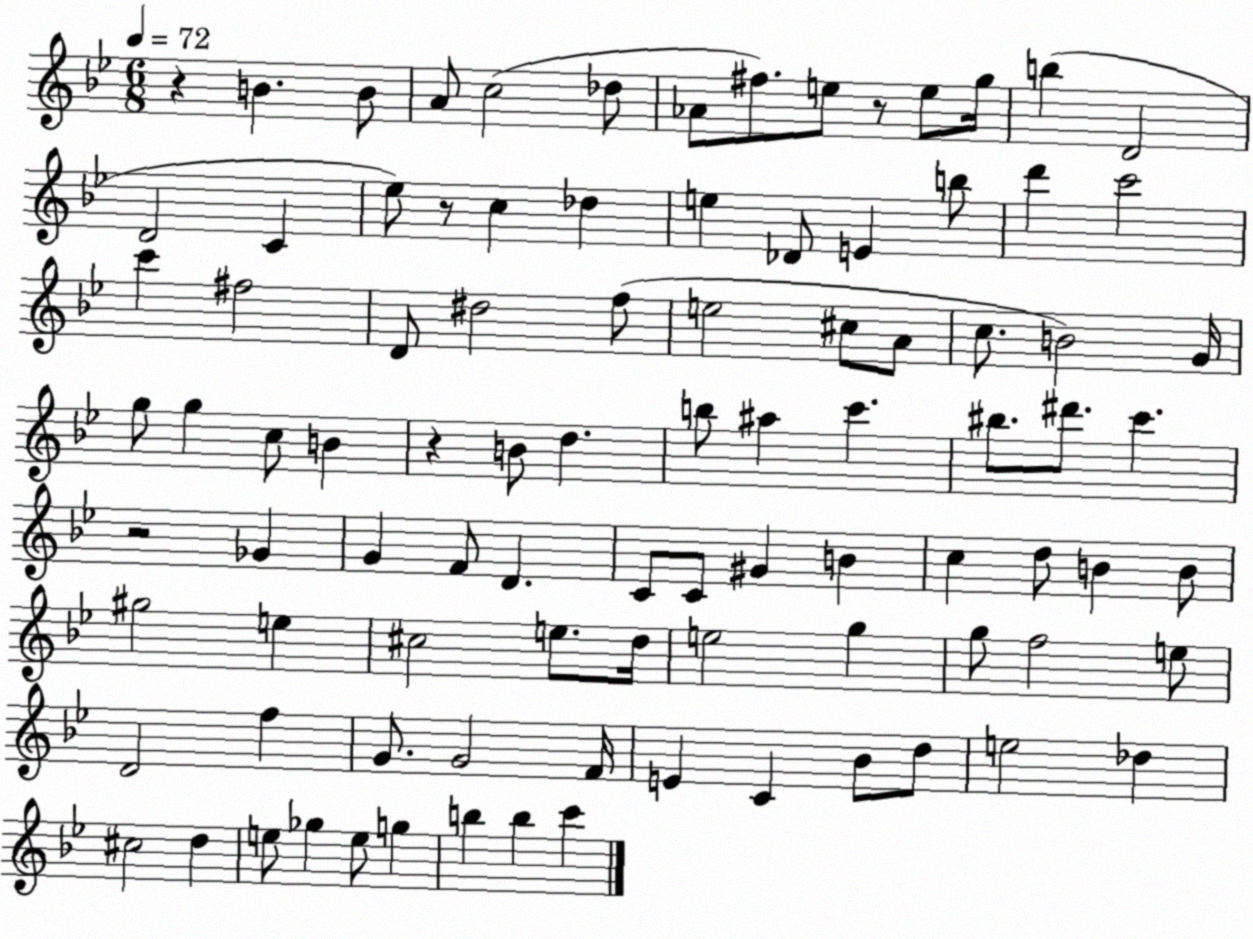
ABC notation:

X:1
T:
M:6/8
L:1/8
Q:1/4=72
K:Bb
z2 =B3 =B | A (c4 _d | _A ^f3/2) =e z =e g/2 | (=b2 D4 |
D4 C2 | e) z c2 _d2 | =e2 _D =E2 =b | d'2 c'4 |
c'2 ^f4 | D ^d4 (f | =e4 ^c A | c3/2 =B4) G/2 |
g g2 c =B2 | z2 =B d3 | =b ^a2 c'3 | ^b3/2 ^d'3/2 c'3 |
z4 _G2 | G2 F D3 | C C ^G2 =B2 | c2 d =B2 =B |
^g4 =e2 | ^c4 =e3/2 d/2 | =e4 g2 | g f4 =e |
D4 f2 | G3/2 G4 F/2 | =E2 C2 B d | =e4 _d2 |
^c4 d2 | =e _g2 =e =g2 | =b2 =b2 c'2 |]